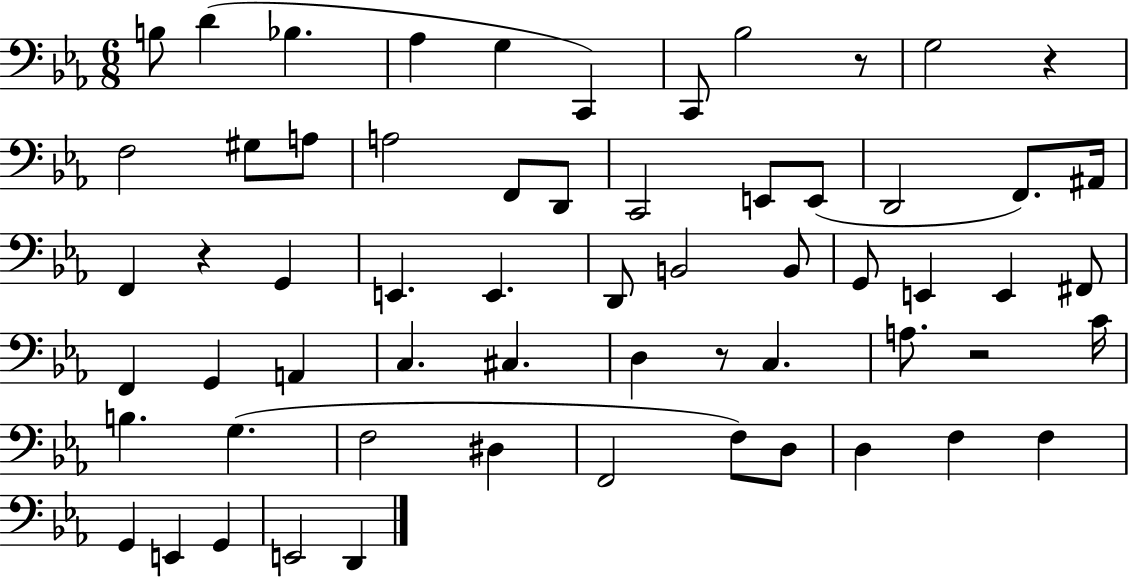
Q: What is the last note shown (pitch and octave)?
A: D2